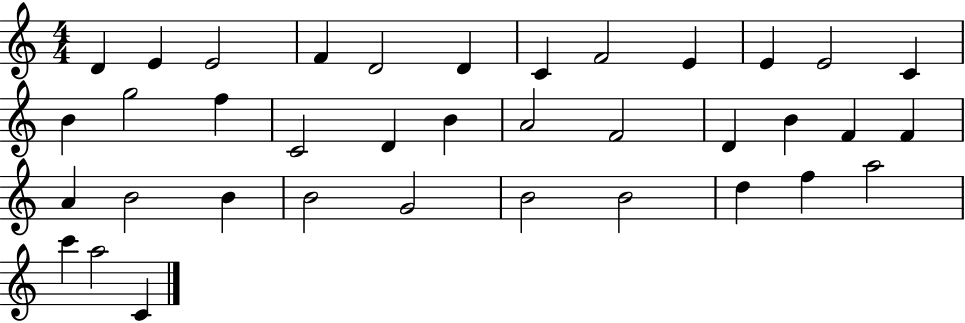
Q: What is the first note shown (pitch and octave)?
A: D4